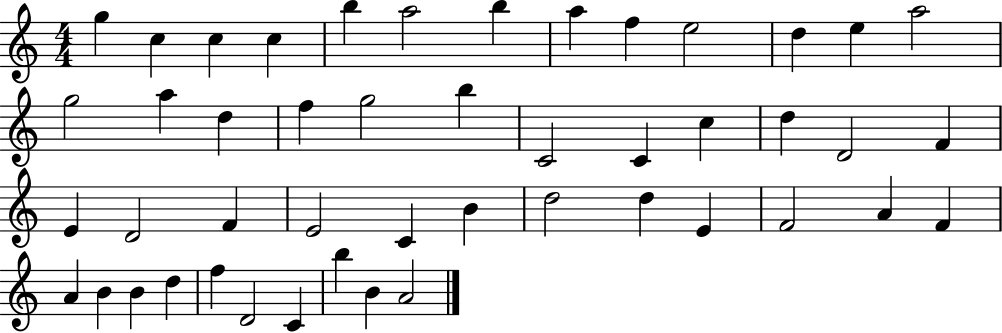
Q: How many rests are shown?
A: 0